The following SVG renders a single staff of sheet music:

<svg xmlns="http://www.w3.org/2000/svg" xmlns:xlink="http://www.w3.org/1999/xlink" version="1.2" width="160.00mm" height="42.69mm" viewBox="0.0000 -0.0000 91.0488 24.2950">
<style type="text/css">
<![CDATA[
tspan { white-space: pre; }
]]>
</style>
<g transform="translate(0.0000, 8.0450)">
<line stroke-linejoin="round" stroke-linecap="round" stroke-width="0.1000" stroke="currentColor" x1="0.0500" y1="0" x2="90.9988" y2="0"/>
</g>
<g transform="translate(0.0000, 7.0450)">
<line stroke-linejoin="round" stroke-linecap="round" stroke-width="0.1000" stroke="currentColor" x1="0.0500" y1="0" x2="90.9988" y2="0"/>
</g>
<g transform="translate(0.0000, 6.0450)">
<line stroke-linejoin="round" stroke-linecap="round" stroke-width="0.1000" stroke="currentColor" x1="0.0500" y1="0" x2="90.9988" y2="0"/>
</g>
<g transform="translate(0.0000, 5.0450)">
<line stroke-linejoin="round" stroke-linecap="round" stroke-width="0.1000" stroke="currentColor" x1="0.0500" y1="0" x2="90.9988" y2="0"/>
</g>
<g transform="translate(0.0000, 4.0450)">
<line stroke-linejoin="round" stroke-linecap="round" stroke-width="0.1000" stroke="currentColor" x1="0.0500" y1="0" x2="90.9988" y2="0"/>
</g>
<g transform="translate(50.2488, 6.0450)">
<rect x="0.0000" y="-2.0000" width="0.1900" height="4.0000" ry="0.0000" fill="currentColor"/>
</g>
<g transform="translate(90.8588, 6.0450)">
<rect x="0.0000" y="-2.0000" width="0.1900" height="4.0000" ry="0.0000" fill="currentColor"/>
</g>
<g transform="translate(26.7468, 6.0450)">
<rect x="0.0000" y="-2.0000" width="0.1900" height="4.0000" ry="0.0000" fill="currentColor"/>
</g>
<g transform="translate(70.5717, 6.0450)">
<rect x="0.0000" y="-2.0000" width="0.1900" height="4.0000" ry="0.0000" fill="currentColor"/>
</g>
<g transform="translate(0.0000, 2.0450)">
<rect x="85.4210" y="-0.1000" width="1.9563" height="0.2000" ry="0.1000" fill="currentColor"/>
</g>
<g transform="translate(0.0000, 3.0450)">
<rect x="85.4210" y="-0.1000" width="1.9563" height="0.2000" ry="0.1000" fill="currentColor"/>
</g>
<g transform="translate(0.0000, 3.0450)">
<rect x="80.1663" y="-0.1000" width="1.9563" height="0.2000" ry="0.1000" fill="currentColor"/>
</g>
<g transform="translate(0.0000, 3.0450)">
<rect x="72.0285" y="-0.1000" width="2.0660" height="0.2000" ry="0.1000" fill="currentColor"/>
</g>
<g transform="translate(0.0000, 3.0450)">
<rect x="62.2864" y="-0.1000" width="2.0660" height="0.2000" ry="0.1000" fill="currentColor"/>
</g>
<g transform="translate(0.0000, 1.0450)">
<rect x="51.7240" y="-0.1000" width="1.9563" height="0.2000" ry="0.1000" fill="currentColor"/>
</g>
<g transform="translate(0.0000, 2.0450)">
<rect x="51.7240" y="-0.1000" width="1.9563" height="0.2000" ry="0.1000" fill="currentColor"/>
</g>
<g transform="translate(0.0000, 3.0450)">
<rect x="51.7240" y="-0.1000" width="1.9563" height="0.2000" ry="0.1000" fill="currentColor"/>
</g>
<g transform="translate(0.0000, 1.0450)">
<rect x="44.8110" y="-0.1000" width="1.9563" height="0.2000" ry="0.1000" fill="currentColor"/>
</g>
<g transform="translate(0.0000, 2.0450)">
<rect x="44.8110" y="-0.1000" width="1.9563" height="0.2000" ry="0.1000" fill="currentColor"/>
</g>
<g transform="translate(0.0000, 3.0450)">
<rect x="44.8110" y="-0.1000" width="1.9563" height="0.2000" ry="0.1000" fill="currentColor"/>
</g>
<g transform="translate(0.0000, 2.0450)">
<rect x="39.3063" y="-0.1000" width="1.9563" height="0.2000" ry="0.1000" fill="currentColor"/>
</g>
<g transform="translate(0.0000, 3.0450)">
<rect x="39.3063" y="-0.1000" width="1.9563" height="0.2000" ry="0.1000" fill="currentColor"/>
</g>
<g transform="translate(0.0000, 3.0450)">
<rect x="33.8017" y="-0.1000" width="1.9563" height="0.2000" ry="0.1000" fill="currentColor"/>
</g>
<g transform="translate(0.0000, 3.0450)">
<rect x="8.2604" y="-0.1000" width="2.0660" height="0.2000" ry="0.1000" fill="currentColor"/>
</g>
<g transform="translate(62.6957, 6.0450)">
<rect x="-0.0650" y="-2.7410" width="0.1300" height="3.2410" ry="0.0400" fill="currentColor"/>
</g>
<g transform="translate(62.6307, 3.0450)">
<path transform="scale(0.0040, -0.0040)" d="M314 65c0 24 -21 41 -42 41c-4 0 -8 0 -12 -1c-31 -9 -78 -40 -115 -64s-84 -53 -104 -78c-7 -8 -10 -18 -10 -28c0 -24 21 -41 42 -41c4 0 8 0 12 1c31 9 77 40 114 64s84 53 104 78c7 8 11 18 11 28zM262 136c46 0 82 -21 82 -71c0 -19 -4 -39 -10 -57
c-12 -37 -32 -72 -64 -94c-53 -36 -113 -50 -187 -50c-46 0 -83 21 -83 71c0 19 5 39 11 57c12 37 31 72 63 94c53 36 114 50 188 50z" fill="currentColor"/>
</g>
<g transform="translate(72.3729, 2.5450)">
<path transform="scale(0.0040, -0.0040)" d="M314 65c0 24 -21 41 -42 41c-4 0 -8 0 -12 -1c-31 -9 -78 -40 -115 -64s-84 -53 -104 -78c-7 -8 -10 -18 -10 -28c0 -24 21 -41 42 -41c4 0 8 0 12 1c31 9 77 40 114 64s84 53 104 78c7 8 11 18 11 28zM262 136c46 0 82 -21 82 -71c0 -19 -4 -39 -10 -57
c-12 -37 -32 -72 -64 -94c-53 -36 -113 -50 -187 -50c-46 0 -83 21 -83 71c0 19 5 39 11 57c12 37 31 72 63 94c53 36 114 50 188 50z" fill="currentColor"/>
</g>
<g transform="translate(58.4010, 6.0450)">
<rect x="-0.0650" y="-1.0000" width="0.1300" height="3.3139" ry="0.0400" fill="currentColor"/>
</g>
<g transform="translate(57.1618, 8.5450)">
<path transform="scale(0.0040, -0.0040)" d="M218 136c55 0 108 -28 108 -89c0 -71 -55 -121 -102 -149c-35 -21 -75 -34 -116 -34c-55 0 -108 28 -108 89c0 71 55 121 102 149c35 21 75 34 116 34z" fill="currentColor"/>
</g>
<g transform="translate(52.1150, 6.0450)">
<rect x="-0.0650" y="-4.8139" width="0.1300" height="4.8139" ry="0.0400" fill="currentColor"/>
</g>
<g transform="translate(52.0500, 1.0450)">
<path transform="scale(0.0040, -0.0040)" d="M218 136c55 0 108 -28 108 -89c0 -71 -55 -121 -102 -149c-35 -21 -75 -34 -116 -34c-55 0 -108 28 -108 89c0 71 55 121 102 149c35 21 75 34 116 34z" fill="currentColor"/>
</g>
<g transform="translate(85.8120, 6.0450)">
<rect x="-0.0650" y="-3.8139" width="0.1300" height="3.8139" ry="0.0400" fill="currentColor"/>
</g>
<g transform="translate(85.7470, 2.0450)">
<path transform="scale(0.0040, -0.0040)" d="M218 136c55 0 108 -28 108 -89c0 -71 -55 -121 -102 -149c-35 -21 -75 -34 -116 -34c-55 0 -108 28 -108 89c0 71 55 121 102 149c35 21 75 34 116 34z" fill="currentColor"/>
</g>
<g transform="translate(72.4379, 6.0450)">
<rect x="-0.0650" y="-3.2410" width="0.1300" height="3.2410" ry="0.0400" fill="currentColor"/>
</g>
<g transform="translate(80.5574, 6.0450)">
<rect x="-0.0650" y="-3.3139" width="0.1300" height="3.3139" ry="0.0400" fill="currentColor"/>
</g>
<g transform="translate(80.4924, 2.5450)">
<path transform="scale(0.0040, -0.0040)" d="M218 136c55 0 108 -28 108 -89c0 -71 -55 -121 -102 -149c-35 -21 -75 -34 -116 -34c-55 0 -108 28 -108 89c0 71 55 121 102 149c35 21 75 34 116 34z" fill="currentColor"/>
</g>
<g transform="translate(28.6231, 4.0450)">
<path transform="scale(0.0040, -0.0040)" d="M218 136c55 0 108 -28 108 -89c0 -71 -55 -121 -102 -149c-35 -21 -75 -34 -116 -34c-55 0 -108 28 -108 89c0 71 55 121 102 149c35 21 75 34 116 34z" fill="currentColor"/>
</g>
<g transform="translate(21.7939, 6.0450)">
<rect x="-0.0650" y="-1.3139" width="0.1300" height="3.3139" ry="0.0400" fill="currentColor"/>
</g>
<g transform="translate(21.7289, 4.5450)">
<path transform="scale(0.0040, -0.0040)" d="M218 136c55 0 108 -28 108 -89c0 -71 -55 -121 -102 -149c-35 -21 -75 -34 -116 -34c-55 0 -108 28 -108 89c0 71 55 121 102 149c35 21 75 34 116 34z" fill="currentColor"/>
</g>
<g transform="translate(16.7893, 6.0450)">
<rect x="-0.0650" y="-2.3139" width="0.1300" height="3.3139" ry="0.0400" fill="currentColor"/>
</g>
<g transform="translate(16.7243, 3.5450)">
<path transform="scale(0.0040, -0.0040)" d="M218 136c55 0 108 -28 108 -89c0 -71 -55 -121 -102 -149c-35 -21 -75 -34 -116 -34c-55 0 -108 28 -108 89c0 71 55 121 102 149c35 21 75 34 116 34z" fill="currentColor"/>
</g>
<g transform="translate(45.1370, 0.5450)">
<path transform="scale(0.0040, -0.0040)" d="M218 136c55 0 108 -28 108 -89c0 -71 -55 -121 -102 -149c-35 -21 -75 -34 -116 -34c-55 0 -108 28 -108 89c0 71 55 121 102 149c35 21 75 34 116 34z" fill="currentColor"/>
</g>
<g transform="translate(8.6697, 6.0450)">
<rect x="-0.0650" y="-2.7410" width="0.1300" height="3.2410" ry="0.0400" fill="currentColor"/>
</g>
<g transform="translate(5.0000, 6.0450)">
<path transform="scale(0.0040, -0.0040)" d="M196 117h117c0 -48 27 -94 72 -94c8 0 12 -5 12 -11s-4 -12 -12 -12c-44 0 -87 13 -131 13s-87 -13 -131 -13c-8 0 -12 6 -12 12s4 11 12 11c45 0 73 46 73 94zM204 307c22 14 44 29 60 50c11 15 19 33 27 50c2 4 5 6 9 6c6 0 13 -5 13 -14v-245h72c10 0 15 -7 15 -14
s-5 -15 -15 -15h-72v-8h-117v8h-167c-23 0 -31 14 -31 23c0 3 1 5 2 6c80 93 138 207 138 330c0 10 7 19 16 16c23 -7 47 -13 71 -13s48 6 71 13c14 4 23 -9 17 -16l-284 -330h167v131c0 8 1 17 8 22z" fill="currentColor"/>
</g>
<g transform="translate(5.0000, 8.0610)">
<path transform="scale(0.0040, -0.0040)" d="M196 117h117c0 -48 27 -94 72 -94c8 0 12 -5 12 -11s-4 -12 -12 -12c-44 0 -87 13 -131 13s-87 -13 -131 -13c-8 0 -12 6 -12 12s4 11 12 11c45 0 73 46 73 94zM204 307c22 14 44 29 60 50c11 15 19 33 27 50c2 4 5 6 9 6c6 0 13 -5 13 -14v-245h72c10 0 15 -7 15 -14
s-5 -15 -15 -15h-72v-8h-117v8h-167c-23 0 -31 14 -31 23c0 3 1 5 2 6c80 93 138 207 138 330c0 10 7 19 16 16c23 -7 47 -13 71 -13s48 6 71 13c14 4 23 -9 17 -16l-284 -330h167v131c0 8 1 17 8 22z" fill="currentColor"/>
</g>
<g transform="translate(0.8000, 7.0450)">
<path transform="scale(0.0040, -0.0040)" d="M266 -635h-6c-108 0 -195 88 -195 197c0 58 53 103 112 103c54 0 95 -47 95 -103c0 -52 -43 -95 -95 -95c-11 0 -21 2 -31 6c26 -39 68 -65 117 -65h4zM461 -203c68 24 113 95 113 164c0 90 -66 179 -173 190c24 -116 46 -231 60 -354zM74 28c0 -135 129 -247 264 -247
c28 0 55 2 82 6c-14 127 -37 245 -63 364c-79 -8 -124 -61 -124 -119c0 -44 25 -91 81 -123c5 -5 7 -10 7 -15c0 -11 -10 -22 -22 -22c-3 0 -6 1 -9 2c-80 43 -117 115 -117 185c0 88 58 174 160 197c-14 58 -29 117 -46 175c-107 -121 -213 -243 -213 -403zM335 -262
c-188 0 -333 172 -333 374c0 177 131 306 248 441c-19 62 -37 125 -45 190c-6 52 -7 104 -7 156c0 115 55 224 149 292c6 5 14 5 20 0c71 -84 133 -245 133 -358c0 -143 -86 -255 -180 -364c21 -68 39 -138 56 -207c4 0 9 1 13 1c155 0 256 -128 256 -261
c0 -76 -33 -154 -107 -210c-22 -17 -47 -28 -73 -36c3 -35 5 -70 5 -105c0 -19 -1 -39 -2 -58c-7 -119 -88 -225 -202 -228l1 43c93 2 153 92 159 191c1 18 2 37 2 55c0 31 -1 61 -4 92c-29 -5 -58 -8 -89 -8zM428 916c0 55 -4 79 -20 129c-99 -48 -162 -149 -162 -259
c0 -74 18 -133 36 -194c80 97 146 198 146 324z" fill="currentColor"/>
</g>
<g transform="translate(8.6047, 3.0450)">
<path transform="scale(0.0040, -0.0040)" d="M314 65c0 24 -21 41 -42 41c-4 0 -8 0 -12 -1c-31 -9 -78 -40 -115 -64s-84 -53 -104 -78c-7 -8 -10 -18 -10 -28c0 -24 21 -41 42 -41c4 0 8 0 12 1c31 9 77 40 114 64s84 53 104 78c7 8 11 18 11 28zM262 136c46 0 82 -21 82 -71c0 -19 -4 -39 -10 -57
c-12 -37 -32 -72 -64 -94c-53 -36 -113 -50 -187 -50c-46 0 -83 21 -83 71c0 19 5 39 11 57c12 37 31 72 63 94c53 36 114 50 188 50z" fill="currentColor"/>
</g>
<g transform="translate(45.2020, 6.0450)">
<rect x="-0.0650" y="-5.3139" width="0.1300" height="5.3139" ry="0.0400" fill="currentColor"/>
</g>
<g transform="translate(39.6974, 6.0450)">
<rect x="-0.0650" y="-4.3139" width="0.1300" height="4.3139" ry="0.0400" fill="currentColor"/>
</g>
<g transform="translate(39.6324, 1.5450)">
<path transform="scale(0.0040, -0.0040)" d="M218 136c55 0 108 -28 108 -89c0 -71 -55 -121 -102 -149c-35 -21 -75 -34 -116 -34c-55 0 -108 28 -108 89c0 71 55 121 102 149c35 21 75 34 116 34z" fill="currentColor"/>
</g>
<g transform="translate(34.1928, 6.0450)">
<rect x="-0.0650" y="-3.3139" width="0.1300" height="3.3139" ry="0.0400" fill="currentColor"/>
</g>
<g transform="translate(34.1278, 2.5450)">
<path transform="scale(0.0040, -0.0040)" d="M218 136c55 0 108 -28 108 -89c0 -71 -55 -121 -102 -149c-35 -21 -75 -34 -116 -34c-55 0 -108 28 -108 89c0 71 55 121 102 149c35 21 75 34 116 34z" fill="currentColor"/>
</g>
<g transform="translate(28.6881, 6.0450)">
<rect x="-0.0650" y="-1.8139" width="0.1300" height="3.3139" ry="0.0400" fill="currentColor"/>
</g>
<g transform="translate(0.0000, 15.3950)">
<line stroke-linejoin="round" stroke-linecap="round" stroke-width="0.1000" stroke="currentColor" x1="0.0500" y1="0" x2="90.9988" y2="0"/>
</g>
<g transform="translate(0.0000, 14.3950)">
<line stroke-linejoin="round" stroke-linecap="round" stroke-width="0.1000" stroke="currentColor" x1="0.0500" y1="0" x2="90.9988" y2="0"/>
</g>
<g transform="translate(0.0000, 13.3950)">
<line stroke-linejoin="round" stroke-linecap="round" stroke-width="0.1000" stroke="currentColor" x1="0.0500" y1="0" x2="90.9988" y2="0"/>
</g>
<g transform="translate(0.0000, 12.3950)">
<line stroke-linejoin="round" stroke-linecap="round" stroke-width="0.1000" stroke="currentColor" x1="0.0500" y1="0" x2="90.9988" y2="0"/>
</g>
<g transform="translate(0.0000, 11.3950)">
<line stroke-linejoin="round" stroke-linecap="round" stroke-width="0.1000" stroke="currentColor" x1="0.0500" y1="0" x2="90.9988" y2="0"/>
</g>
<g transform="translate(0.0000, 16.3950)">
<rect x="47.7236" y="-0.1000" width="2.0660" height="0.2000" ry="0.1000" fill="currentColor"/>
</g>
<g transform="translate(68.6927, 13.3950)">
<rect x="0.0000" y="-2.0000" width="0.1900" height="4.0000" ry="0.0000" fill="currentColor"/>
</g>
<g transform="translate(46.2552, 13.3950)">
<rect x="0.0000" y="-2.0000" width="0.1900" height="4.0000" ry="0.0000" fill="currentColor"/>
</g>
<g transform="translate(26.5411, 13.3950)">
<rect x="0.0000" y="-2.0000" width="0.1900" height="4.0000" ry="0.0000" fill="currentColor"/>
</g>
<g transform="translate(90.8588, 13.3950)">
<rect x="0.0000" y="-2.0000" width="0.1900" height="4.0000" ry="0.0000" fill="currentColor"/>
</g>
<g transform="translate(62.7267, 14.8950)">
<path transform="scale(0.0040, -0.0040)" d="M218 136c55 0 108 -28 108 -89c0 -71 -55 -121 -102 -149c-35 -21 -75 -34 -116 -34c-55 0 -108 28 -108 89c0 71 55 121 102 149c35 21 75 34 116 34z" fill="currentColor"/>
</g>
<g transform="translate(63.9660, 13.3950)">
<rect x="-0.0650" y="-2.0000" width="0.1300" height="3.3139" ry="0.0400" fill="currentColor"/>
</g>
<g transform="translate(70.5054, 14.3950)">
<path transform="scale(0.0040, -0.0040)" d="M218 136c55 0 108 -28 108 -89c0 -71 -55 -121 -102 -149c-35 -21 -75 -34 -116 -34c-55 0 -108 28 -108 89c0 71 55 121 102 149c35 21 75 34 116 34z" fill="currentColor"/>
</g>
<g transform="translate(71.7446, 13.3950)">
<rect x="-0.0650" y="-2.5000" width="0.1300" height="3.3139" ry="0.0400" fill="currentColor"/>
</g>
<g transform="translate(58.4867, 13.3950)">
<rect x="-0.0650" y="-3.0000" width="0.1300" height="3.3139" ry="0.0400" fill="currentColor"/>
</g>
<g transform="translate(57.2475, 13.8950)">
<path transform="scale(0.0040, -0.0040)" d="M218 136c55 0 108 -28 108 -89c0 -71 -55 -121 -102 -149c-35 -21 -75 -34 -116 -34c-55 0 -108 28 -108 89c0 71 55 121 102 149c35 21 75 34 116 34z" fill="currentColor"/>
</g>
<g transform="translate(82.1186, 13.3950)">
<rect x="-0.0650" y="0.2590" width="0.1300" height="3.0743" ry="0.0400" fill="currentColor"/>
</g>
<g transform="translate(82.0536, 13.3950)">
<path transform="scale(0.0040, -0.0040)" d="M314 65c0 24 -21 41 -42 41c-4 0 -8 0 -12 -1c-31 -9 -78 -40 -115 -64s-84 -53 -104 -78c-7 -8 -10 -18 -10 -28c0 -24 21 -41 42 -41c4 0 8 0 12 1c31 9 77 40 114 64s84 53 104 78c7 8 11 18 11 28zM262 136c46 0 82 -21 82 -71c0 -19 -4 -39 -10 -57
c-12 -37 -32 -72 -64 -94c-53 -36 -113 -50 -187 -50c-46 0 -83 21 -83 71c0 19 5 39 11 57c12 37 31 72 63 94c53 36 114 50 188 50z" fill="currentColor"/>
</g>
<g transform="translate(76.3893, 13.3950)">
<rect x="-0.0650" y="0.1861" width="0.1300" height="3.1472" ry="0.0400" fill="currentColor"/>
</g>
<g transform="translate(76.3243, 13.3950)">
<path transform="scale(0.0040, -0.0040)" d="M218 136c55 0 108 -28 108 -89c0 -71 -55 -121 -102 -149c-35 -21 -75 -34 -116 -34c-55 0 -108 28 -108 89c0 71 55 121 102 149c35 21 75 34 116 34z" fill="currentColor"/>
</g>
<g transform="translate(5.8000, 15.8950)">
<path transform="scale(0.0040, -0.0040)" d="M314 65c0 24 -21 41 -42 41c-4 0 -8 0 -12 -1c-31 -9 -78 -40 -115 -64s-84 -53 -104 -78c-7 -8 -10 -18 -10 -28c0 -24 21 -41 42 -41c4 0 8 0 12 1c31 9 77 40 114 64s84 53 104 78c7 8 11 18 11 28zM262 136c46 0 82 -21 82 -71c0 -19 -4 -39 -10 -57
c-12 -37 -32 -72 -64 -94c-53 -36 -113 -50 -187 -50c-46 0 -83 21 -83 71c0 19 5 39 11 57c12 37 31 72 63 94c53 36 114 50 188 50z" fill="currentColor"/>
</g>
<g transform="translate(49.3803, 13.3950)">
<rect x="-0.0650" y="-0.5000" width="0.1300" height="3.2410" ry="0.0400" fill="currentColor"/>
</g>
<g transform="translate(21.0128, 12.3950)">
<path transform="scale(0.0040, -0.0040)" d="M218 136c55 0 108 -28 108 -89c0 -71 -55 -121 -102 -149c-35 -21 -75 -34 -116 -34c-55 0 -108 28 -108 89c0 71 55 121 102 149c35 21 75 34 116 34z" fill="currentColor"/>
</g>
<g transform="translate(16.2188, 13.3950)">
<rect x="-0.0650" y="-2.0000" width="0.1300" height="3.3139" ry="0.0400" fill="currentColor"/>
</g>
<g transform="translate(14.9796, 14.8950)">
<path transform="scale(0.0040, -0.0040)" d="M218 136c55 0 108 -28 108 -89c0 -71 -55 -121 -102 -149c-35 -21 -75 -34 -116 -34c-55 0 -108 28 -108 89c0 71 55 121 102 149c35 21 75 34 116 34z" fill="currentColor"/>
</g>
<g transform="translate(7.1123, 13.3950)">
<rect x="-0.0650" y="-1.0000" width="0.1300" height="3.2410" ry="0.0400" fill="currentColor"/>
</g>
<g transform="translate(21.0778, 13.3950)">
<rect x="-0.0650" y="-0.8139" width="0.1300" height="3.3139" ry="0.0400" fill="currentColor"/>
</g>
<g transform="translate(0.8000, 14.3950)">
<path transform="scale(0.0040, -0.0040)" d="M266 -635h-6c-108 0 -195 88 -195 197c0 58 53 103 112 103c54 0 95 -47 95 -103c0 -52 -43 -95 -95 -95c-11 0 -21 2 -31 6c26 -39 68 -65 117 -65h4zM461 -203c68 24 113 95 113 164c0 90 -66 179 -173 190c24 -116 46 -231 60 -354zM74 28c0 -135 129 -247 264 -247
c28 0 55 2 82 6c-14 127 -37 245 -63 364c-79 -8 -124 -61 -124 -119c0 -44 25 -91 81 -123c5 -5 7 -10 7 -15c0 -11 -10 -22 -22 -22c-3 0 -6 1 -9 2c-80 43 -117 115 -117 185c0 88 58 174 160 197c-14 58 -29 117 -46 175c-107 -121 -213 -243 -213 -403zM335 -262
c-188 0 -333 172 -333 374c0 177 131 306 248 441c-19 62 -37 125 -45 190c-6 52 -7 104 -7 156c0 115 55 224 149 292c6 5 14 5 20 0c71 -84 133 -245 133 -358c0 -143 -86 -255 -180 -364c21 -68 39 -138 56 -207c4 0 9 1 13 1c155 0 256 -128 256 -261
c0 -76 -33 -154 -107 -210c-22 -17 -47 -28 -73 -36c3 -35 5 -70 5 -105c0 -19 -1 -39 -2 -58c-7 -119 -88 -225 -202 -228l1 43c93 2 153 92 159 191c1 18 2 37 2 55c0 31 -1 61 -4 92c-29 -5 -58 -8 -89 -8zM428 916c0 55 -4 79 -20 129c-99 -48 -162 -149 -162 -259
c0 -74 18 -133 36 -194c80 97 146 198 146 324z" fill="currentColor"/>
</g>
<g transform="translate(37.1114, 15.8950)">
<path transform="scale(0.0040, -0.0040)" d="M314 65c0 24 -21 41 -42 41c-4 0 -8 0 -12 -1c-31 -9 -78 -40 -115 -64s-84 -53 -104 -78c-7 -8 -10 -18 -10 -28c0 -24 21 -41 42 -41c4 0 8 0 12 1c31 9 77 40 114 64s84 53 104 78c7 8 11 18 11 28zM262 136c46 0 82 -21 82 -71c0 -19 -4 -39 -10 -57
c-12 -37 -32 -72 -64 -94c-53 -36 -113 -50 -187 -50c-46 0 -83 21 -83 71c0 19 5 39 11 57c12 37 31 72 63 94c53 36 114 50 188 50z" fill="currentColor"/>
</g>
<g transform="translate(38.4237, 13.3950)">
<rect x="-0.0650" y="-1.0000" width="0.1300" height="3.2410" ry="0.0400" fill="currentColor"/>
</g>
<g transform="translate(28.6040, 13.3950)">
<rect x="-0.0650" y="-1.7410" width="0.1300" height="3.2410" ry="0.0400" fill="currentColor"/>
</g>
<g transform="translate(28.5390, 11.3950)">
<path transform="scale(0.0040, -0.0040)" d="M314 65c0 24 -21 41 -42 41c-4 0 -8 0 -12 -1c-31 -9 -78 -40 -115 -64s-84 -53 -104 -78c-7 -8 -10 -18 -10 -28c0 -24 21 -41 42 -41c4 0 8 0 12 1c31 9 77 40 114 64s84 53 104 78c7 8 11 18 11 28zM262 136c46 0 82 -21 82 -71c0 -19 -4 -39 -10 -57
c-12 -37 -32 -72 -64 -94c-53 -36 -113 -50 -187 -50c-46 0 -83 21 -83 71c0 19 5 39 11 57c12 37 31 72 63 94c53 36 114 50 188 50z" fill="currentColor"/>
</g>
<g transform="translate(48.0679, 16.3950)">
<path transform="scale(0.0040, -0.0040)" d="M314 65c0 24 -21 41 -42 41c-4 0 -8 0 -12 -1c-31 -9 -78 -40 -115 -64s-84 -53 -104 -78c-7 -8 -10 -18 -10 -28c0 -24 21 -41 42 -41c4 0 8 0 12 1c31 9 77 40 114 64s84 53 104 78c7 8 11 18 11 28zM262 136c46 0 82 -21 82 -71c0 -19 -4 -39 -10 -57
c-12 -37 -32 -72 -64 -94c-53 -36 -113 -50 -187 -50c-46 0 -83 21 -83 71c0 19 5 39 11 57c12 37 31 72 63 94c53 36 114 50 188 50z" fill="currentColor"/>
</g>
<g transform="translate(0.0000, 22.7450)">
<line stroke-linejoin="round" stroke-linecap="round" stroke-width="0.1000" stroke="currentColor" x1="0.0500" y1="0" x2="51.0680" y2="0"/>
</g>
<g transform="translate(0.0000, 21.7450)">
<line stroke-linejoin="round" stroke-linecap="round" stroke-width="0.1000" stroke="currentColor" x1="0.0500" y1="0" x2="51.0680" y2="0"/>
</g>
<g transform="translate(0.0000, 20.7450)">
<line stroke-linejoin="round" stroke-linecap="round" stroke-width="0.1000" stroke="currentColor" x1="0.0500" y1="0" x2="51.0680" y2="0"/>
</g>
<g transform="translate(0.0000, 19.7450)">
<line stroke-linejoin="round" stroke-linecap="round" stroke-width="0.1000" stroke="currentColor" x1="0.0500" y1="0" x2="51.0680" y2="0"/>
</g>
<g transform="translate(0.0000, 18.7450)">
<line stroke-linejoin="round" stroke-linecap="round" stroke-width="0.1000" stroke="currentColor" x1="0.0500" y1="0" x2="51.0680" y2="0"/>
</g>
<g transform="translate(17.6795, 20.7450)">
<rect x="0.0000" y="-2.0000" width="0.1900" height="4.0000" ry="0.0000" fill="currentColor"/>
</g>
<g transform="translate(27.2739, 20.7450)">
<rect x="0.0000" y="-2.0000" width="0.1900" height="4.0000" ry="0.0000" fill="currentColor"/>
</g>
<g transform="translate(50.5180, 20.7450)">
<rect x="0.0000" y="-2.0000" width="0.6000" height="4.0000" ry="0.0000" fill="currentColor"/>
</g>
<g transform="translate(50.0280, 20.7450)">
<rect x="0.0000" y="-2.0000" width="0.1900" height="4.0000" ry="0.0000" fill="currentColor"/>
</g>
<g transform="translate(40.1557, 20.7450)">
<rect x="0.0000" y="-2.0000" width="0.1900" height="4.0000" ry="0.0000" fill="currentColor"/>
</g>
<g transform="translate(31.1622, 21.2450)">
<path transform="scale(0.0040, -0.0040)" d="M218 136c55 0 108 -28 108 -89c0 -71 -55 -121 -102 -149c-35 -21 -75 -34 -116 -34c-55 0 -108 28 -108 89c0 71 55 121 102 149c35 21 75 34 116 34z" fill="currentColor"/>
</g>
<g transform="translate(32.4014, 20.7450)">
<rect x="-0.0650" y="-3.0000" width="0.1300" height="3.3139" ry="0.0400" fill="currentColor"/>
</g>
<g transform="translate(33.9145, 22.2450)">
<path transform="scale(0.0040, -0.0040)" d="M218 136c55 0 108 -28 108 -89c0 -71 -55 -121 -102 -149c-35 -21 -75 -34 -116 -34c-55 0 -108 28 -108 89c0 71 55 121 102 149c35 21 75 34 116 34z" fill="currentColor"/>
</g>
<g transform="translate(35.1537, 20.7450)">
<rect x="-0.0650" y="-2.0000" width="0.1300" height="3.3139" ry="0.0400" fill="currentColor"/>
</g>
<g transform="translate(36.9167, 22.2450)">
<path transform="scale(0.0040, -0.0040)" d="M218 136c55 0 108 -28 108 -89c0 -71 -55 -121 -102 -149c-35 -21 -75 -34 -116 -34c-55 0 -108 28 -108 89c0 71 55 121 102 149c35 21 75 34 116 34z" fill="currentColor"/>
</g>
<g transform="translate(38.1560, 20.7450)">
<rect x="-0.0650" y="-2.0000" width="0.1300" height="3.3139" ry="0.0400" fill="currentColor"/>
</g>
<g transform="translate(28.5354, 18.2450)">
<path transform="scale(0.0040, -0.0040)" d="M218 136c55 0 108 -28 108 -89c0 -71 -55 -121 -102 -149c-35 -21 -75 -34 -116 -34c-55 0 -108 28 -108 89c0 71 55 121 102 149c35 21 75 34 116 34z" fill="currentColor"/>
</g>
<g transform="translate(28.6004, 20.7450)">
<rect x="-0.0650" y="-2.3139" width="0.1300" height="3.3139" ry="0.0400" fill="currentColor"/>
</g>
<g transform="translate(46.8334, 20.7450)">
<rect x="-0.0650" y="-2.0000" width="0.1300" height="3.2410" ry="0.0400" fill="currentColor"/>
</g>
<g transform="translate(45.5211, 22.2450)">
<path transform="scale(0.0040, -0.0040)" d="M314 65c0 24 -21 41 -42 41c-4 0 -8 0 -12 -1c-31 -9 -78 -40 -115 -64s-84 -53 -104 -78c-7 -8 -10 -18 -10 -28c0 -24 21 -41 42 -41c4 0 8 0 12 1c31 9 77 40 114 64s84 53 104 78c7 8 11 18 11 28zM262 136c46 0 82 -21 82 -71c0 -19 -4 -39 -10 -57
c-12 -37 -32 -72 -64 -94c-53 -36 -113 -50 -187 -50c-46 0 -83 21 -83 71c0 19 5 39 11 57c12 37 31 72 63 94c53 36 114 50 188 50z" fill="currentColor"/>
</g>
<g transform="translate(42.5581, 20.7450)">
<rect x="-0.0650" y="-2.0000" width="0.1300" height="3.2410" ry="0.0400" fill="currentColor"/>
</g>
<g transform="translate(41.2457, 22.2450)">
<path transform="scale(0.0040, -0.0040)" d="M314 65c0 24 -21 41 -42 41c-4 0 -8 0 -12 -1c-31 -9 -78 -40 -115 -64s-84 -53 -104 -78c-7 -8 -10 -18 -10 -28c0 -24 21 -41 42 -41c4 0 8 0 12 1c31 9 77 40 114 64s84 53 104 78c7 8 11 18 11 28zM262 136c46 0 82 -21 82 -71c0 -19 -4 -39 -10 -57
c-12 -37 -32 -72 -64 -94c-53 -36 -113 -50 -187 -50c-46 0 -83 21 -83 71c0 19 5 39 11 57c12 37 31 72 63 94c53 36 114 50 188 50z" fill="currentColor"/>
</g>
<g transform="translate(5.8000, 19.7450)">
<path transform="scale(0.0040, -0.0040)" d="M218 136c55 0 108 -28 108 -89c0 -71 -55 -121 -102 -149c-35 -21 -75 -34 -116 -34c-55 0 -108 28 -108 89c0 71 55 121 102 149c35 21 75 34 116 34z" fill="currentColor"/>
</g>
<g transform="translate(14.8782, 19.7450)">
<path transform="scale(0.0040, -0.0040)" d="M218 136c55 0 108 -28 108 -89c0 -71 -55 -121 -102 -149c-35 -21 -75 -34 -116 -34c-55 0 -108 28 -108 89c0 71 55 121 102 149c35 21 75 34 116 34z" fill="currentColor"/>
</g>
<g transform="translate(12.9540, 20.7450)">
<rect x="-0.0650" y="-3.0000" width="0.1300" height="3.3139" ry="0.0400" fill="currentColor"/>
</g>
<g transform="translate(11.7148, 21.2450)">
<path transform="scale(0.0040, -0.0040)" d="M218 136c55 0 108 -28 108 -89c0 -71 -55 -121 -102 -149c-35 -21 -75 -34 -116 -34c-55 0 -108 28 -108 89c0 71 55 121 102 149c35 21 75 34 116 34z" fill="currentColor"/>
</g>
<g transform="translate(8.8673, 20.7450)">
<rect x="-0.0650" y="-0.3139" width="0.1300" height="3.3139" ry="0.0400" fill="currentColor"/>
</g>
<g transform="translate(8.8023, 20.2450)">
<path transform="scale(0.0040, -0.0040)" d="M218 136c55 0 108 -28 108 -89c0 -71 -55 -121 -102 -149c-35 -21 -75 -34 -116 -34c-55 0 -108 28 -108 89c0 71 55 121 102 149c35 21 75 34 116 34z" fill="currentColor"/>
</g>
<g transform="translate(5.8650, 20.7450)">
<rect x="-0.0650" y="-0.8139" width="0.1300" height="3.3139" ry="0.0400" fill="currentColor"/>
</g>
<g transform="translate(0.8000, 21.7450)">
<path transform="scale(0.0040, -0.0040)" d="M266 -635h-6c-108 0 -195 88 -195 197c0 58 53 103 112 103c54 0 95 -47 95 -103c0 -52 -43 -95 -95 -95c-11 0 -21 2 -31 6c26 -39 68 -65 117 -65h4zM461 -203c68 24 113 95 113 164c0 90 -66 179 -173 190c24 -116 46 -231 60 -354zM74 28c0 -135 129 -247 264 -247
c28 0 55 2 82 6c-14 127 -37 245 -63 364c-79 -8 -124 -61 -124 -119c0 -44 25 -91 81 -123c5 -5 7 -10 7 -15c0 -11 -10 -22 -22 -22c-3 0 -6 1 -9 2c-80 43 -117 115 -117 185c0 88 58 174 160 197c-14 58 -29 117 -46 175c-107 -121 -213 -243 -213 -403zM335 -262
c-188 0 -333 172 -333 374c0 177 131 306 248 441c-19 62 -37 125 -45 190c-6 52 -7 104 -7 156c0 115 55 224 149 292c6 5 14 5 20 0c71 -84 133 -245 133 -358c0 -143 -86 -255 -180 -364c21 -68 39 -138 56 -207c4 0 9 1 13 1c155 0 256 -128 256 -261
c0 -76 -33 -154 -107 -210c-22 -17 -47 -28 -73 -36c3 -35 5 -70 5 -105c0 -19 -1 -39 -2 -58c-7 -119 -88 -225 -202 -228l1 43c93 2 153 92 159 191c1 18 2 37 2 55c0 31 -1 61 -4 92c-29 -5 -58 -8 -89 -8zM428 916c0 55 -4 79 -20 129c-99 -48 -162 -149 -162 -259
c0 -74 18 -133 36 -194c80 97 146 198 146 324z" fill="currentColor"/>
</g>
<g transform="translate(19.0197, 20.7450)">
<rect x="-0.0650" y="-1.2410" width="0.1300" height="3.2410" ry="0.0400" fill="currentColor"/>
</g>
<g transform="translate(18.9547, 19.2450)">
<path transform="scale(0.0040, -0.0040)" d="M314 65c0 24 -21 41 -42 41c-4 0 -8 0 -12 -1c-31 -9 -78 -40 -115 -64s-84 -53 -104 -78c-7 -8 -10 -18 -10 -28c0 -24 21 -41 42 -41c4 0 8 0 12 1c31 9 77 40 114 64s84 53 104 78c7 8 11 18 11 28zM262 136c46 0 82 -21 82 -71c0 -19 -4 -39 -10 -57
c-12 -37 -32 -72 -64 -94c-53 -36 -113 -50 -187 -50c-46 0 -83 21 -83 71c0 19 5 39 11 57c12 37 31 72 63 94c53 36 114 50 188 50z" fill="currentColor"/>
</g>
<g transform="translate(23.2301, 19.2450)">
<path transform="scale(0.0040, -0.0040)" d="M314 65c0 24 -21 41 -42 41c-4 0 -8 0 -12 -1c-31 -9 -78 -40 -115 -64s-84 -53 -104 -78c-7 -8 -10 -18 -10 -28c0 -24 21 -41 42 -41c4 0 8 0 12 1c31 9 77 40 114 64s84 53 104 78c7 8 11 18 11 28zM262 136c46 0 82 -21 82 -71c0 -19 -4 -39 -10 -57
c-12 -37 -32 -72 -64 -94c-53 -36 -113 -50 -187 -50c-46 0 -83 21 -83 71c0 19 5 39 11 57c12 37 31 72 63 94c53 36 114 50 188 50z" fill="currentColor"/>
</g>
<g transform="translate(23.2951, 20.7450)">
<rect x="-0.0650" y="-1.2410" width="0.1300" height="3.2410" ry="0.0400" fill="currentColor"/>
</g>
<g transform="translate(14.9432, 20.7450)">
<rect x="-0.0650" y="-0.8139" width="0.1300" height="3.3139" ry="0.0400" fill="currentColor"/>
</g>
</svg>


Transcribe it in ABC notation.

X:1
T:
M:4/4
L:1/8
K:C
a4 g2 e2 | f2 b2 d'2 f'2 | e'2 D2 a4 | b4 b2 c'2 |
D4 F2 d2 | f4 D4 | C4 A2 F2 | G2 B2 B4 |
d2 c2 A2 d2 | e4 e4 | g2 A2 F2 F2 | F4 F4 |]